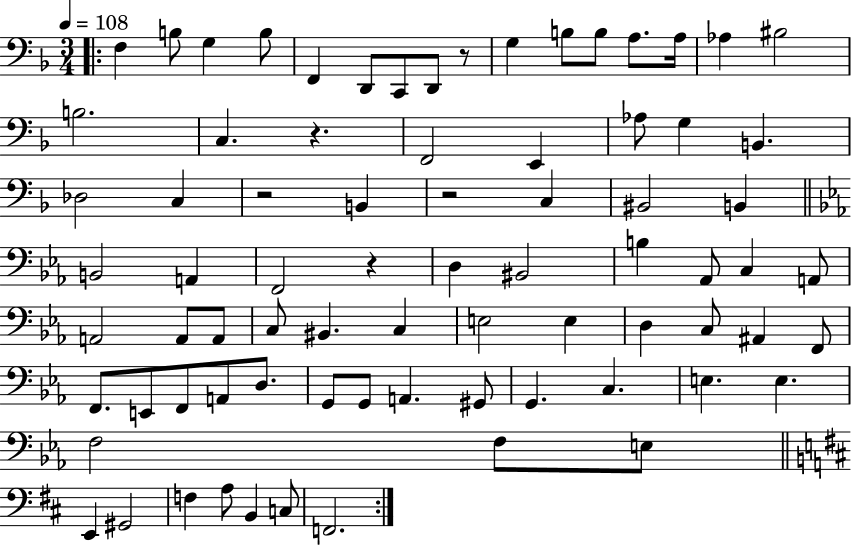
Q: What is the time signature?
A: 3/4